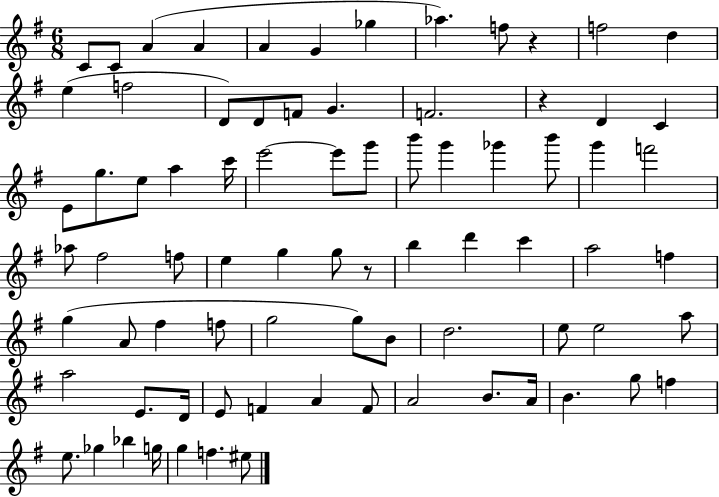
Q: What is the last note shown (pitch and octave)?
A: E#5